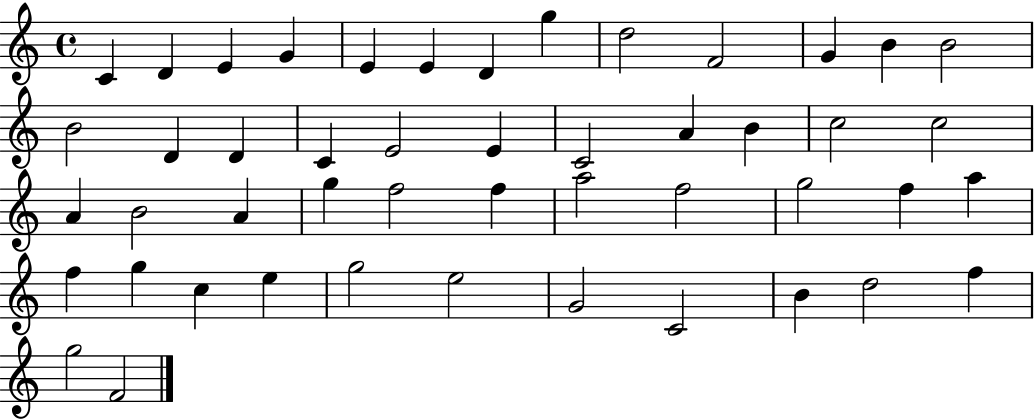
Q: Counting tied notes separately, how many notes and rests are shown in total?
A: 48